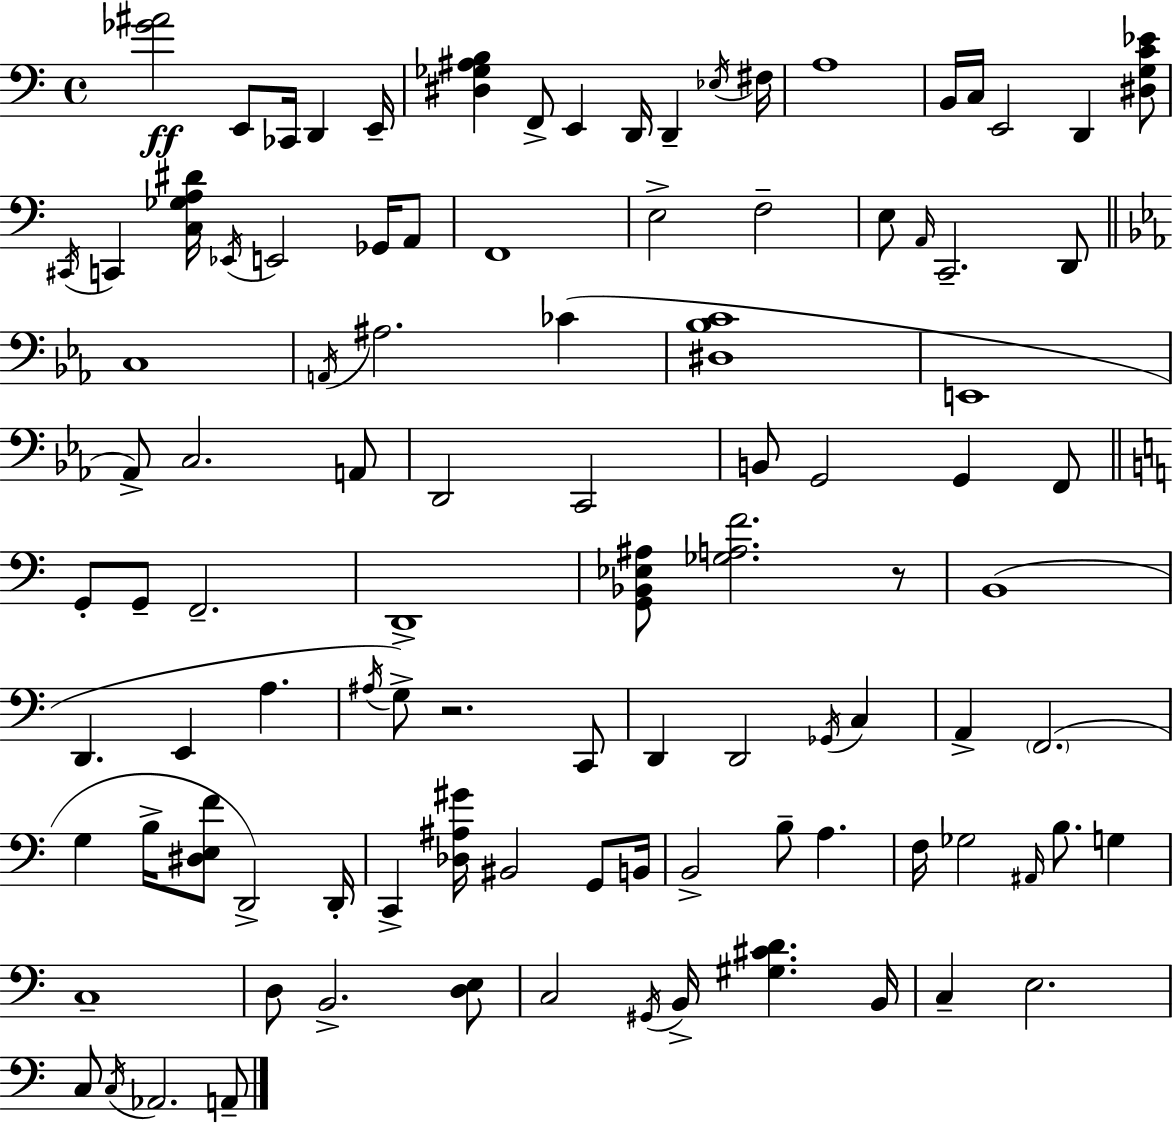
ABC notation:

X:1
T:
M:C
L:1/8
K:Am clef=bass
!ff![_G^A]4 E,, _C,,/2 D,,2 !tenuto!E,,/2 | [^D,_G,^A,B,]2 !accent!F,, E,,2 =D,,/2 !tenuto!=D,,2 {/_E,/2} ^F,/2 | A,8 | B,,/2 C,/2 E,,4 D,,2 [^D,G,C_E] |
{/^C,,/2} =C,,2 [=C,_G,A,^D]/2 {/_E,,/2} =E,,4 _G,,/2 A,, | F,,8 | !accent!E,4 !tenuto!F,4 | E, {A,,/2} !tenuto!C,,6 D,, ||
K:Eb clef=bass
C,8 | {/=A,,/2} ^A,6 (_C2 | [^D,B,C]8 | =E,,8 |
!accent!A,,) C,6 =A,, | D,,4 C,,4 | =B,, G,,4 G,,2 F,, ||
K:C clef=bass
.G,, !tenuto!G,, !tenuto!F,,6 | !accent!D,,8 | [G,,_B,,_E,^A,] [_G,=A,F]6 z | (B,,8 |
D,,3 E,,2 A,3 | {/^A,/2} !accent!G,) z6 C,, | D,,2 D,,4 {/_G,,/2} C,2 | !accent!A,,2 (F,,6 |
G,2 !accent!B,/2 [^D,E,F] !accent!=D,,4) .=D,,/2 | !accent!C,,2 [_D,^A,^G]/2 ^B,,4 =G,, =B,,/2 | !accent!B,,4 !tenuto!B, A,3 | F,/2 _G,4 {^A,,/2} B,3/2 =G,2 |
!tenuto!C,8 | D, !accent!B,,6 [D,E,] | C,4 {/^G,,/2} !accent!B,,/2 [^G,^CD]3 B,,/2 | !tenuto!C,2 E,6 |
C, {/C,/2} _A,,6 !tenuto!=A,, |]